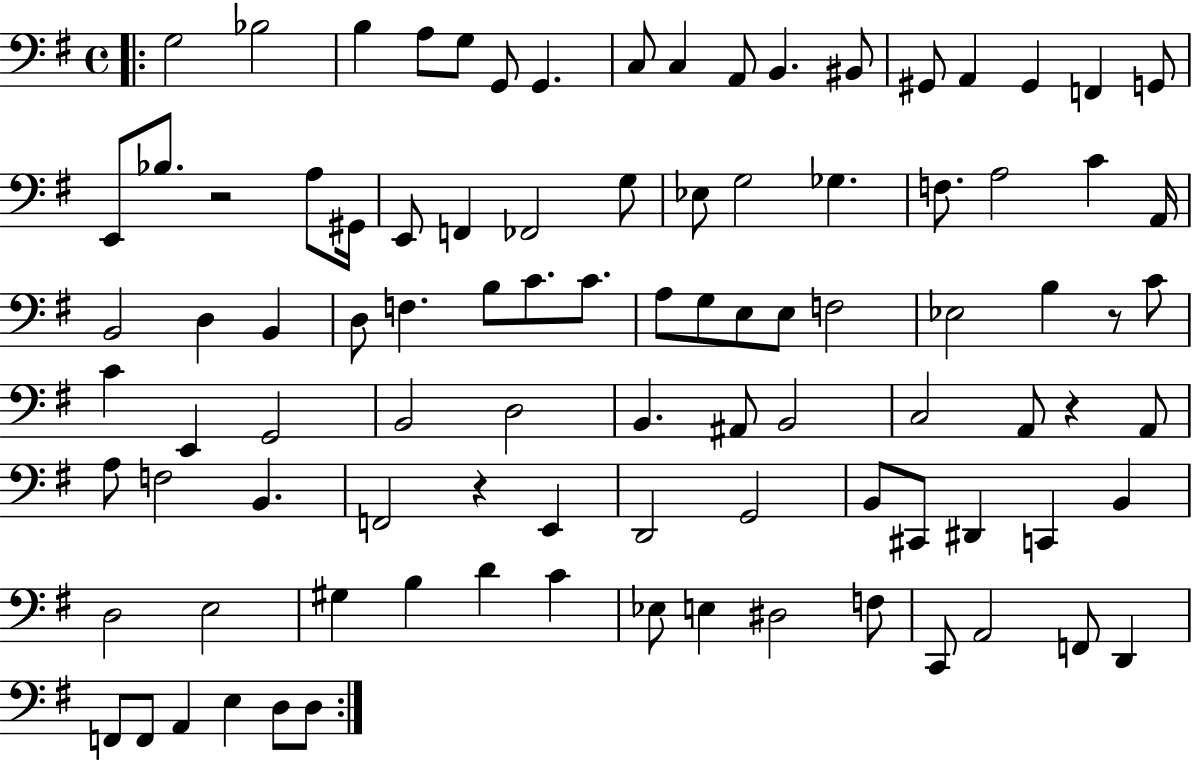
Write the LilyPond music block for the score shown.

{
  \clef bass
  \time 4/4
  \defaultTimeSignature
  \key g \major
  \repeat volta 2 { \bar ".|:" g2 bes2 | b4 a8 g8 g,8 g,4. | c8 c4 a,8 b,4. bis,8 | gis,8 a,4 gis,4 f,4 g,8 | \break e,8 bes8. r2 a8 gis,16 | e,8 f,4 fes,2 g8 | ees8 g2 ges4. | f8. a2 c'4 a,16 | \break b,2 d4 b,4 | d8 f4. b8 c'8. c'8. | a8 g8 e8 e8 f2 | ees2 b4 r8 c'8 | \break c'4 e,4 g,2 | b,2 d2 | b,4. ais,8 b,2 | c2 a,8 r4 a,8 | \break a8 f2 b,4. | f,2 r4 e,4 | d,2 g,2 | b,8 cis,8 dis,4 c,4 b,4 | \break d2 e2 | gis4 b4 d'4 c'4 | ees8 e4 dis2 f8 | c,8 a,2 f,8 d,4 | \break f,8 f,8 a,4 e4 d8 d8 | }
}